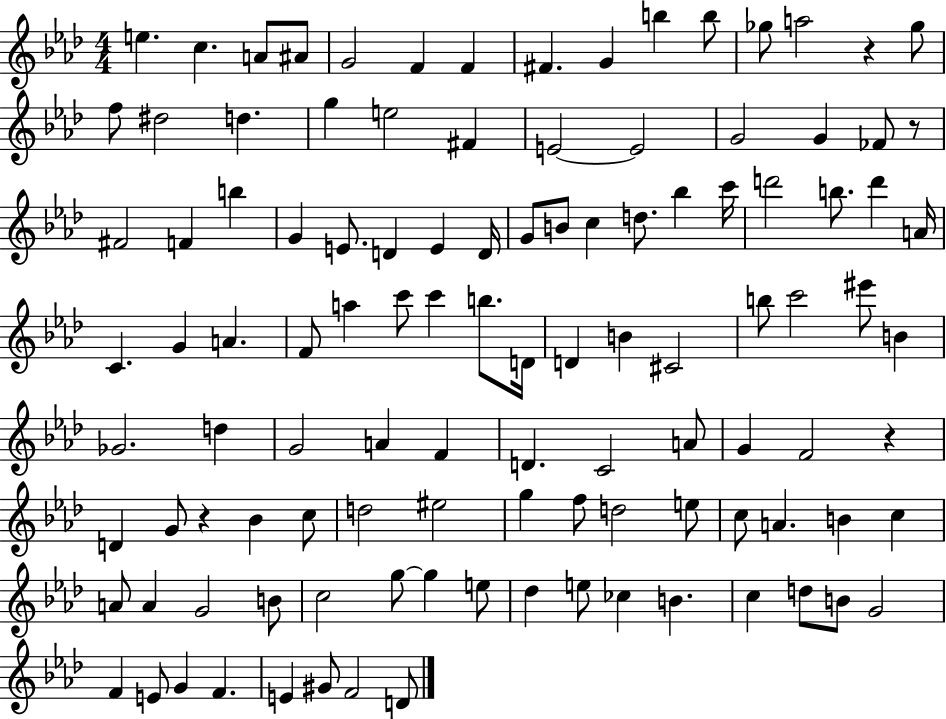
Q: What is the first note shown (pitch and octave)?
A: E5